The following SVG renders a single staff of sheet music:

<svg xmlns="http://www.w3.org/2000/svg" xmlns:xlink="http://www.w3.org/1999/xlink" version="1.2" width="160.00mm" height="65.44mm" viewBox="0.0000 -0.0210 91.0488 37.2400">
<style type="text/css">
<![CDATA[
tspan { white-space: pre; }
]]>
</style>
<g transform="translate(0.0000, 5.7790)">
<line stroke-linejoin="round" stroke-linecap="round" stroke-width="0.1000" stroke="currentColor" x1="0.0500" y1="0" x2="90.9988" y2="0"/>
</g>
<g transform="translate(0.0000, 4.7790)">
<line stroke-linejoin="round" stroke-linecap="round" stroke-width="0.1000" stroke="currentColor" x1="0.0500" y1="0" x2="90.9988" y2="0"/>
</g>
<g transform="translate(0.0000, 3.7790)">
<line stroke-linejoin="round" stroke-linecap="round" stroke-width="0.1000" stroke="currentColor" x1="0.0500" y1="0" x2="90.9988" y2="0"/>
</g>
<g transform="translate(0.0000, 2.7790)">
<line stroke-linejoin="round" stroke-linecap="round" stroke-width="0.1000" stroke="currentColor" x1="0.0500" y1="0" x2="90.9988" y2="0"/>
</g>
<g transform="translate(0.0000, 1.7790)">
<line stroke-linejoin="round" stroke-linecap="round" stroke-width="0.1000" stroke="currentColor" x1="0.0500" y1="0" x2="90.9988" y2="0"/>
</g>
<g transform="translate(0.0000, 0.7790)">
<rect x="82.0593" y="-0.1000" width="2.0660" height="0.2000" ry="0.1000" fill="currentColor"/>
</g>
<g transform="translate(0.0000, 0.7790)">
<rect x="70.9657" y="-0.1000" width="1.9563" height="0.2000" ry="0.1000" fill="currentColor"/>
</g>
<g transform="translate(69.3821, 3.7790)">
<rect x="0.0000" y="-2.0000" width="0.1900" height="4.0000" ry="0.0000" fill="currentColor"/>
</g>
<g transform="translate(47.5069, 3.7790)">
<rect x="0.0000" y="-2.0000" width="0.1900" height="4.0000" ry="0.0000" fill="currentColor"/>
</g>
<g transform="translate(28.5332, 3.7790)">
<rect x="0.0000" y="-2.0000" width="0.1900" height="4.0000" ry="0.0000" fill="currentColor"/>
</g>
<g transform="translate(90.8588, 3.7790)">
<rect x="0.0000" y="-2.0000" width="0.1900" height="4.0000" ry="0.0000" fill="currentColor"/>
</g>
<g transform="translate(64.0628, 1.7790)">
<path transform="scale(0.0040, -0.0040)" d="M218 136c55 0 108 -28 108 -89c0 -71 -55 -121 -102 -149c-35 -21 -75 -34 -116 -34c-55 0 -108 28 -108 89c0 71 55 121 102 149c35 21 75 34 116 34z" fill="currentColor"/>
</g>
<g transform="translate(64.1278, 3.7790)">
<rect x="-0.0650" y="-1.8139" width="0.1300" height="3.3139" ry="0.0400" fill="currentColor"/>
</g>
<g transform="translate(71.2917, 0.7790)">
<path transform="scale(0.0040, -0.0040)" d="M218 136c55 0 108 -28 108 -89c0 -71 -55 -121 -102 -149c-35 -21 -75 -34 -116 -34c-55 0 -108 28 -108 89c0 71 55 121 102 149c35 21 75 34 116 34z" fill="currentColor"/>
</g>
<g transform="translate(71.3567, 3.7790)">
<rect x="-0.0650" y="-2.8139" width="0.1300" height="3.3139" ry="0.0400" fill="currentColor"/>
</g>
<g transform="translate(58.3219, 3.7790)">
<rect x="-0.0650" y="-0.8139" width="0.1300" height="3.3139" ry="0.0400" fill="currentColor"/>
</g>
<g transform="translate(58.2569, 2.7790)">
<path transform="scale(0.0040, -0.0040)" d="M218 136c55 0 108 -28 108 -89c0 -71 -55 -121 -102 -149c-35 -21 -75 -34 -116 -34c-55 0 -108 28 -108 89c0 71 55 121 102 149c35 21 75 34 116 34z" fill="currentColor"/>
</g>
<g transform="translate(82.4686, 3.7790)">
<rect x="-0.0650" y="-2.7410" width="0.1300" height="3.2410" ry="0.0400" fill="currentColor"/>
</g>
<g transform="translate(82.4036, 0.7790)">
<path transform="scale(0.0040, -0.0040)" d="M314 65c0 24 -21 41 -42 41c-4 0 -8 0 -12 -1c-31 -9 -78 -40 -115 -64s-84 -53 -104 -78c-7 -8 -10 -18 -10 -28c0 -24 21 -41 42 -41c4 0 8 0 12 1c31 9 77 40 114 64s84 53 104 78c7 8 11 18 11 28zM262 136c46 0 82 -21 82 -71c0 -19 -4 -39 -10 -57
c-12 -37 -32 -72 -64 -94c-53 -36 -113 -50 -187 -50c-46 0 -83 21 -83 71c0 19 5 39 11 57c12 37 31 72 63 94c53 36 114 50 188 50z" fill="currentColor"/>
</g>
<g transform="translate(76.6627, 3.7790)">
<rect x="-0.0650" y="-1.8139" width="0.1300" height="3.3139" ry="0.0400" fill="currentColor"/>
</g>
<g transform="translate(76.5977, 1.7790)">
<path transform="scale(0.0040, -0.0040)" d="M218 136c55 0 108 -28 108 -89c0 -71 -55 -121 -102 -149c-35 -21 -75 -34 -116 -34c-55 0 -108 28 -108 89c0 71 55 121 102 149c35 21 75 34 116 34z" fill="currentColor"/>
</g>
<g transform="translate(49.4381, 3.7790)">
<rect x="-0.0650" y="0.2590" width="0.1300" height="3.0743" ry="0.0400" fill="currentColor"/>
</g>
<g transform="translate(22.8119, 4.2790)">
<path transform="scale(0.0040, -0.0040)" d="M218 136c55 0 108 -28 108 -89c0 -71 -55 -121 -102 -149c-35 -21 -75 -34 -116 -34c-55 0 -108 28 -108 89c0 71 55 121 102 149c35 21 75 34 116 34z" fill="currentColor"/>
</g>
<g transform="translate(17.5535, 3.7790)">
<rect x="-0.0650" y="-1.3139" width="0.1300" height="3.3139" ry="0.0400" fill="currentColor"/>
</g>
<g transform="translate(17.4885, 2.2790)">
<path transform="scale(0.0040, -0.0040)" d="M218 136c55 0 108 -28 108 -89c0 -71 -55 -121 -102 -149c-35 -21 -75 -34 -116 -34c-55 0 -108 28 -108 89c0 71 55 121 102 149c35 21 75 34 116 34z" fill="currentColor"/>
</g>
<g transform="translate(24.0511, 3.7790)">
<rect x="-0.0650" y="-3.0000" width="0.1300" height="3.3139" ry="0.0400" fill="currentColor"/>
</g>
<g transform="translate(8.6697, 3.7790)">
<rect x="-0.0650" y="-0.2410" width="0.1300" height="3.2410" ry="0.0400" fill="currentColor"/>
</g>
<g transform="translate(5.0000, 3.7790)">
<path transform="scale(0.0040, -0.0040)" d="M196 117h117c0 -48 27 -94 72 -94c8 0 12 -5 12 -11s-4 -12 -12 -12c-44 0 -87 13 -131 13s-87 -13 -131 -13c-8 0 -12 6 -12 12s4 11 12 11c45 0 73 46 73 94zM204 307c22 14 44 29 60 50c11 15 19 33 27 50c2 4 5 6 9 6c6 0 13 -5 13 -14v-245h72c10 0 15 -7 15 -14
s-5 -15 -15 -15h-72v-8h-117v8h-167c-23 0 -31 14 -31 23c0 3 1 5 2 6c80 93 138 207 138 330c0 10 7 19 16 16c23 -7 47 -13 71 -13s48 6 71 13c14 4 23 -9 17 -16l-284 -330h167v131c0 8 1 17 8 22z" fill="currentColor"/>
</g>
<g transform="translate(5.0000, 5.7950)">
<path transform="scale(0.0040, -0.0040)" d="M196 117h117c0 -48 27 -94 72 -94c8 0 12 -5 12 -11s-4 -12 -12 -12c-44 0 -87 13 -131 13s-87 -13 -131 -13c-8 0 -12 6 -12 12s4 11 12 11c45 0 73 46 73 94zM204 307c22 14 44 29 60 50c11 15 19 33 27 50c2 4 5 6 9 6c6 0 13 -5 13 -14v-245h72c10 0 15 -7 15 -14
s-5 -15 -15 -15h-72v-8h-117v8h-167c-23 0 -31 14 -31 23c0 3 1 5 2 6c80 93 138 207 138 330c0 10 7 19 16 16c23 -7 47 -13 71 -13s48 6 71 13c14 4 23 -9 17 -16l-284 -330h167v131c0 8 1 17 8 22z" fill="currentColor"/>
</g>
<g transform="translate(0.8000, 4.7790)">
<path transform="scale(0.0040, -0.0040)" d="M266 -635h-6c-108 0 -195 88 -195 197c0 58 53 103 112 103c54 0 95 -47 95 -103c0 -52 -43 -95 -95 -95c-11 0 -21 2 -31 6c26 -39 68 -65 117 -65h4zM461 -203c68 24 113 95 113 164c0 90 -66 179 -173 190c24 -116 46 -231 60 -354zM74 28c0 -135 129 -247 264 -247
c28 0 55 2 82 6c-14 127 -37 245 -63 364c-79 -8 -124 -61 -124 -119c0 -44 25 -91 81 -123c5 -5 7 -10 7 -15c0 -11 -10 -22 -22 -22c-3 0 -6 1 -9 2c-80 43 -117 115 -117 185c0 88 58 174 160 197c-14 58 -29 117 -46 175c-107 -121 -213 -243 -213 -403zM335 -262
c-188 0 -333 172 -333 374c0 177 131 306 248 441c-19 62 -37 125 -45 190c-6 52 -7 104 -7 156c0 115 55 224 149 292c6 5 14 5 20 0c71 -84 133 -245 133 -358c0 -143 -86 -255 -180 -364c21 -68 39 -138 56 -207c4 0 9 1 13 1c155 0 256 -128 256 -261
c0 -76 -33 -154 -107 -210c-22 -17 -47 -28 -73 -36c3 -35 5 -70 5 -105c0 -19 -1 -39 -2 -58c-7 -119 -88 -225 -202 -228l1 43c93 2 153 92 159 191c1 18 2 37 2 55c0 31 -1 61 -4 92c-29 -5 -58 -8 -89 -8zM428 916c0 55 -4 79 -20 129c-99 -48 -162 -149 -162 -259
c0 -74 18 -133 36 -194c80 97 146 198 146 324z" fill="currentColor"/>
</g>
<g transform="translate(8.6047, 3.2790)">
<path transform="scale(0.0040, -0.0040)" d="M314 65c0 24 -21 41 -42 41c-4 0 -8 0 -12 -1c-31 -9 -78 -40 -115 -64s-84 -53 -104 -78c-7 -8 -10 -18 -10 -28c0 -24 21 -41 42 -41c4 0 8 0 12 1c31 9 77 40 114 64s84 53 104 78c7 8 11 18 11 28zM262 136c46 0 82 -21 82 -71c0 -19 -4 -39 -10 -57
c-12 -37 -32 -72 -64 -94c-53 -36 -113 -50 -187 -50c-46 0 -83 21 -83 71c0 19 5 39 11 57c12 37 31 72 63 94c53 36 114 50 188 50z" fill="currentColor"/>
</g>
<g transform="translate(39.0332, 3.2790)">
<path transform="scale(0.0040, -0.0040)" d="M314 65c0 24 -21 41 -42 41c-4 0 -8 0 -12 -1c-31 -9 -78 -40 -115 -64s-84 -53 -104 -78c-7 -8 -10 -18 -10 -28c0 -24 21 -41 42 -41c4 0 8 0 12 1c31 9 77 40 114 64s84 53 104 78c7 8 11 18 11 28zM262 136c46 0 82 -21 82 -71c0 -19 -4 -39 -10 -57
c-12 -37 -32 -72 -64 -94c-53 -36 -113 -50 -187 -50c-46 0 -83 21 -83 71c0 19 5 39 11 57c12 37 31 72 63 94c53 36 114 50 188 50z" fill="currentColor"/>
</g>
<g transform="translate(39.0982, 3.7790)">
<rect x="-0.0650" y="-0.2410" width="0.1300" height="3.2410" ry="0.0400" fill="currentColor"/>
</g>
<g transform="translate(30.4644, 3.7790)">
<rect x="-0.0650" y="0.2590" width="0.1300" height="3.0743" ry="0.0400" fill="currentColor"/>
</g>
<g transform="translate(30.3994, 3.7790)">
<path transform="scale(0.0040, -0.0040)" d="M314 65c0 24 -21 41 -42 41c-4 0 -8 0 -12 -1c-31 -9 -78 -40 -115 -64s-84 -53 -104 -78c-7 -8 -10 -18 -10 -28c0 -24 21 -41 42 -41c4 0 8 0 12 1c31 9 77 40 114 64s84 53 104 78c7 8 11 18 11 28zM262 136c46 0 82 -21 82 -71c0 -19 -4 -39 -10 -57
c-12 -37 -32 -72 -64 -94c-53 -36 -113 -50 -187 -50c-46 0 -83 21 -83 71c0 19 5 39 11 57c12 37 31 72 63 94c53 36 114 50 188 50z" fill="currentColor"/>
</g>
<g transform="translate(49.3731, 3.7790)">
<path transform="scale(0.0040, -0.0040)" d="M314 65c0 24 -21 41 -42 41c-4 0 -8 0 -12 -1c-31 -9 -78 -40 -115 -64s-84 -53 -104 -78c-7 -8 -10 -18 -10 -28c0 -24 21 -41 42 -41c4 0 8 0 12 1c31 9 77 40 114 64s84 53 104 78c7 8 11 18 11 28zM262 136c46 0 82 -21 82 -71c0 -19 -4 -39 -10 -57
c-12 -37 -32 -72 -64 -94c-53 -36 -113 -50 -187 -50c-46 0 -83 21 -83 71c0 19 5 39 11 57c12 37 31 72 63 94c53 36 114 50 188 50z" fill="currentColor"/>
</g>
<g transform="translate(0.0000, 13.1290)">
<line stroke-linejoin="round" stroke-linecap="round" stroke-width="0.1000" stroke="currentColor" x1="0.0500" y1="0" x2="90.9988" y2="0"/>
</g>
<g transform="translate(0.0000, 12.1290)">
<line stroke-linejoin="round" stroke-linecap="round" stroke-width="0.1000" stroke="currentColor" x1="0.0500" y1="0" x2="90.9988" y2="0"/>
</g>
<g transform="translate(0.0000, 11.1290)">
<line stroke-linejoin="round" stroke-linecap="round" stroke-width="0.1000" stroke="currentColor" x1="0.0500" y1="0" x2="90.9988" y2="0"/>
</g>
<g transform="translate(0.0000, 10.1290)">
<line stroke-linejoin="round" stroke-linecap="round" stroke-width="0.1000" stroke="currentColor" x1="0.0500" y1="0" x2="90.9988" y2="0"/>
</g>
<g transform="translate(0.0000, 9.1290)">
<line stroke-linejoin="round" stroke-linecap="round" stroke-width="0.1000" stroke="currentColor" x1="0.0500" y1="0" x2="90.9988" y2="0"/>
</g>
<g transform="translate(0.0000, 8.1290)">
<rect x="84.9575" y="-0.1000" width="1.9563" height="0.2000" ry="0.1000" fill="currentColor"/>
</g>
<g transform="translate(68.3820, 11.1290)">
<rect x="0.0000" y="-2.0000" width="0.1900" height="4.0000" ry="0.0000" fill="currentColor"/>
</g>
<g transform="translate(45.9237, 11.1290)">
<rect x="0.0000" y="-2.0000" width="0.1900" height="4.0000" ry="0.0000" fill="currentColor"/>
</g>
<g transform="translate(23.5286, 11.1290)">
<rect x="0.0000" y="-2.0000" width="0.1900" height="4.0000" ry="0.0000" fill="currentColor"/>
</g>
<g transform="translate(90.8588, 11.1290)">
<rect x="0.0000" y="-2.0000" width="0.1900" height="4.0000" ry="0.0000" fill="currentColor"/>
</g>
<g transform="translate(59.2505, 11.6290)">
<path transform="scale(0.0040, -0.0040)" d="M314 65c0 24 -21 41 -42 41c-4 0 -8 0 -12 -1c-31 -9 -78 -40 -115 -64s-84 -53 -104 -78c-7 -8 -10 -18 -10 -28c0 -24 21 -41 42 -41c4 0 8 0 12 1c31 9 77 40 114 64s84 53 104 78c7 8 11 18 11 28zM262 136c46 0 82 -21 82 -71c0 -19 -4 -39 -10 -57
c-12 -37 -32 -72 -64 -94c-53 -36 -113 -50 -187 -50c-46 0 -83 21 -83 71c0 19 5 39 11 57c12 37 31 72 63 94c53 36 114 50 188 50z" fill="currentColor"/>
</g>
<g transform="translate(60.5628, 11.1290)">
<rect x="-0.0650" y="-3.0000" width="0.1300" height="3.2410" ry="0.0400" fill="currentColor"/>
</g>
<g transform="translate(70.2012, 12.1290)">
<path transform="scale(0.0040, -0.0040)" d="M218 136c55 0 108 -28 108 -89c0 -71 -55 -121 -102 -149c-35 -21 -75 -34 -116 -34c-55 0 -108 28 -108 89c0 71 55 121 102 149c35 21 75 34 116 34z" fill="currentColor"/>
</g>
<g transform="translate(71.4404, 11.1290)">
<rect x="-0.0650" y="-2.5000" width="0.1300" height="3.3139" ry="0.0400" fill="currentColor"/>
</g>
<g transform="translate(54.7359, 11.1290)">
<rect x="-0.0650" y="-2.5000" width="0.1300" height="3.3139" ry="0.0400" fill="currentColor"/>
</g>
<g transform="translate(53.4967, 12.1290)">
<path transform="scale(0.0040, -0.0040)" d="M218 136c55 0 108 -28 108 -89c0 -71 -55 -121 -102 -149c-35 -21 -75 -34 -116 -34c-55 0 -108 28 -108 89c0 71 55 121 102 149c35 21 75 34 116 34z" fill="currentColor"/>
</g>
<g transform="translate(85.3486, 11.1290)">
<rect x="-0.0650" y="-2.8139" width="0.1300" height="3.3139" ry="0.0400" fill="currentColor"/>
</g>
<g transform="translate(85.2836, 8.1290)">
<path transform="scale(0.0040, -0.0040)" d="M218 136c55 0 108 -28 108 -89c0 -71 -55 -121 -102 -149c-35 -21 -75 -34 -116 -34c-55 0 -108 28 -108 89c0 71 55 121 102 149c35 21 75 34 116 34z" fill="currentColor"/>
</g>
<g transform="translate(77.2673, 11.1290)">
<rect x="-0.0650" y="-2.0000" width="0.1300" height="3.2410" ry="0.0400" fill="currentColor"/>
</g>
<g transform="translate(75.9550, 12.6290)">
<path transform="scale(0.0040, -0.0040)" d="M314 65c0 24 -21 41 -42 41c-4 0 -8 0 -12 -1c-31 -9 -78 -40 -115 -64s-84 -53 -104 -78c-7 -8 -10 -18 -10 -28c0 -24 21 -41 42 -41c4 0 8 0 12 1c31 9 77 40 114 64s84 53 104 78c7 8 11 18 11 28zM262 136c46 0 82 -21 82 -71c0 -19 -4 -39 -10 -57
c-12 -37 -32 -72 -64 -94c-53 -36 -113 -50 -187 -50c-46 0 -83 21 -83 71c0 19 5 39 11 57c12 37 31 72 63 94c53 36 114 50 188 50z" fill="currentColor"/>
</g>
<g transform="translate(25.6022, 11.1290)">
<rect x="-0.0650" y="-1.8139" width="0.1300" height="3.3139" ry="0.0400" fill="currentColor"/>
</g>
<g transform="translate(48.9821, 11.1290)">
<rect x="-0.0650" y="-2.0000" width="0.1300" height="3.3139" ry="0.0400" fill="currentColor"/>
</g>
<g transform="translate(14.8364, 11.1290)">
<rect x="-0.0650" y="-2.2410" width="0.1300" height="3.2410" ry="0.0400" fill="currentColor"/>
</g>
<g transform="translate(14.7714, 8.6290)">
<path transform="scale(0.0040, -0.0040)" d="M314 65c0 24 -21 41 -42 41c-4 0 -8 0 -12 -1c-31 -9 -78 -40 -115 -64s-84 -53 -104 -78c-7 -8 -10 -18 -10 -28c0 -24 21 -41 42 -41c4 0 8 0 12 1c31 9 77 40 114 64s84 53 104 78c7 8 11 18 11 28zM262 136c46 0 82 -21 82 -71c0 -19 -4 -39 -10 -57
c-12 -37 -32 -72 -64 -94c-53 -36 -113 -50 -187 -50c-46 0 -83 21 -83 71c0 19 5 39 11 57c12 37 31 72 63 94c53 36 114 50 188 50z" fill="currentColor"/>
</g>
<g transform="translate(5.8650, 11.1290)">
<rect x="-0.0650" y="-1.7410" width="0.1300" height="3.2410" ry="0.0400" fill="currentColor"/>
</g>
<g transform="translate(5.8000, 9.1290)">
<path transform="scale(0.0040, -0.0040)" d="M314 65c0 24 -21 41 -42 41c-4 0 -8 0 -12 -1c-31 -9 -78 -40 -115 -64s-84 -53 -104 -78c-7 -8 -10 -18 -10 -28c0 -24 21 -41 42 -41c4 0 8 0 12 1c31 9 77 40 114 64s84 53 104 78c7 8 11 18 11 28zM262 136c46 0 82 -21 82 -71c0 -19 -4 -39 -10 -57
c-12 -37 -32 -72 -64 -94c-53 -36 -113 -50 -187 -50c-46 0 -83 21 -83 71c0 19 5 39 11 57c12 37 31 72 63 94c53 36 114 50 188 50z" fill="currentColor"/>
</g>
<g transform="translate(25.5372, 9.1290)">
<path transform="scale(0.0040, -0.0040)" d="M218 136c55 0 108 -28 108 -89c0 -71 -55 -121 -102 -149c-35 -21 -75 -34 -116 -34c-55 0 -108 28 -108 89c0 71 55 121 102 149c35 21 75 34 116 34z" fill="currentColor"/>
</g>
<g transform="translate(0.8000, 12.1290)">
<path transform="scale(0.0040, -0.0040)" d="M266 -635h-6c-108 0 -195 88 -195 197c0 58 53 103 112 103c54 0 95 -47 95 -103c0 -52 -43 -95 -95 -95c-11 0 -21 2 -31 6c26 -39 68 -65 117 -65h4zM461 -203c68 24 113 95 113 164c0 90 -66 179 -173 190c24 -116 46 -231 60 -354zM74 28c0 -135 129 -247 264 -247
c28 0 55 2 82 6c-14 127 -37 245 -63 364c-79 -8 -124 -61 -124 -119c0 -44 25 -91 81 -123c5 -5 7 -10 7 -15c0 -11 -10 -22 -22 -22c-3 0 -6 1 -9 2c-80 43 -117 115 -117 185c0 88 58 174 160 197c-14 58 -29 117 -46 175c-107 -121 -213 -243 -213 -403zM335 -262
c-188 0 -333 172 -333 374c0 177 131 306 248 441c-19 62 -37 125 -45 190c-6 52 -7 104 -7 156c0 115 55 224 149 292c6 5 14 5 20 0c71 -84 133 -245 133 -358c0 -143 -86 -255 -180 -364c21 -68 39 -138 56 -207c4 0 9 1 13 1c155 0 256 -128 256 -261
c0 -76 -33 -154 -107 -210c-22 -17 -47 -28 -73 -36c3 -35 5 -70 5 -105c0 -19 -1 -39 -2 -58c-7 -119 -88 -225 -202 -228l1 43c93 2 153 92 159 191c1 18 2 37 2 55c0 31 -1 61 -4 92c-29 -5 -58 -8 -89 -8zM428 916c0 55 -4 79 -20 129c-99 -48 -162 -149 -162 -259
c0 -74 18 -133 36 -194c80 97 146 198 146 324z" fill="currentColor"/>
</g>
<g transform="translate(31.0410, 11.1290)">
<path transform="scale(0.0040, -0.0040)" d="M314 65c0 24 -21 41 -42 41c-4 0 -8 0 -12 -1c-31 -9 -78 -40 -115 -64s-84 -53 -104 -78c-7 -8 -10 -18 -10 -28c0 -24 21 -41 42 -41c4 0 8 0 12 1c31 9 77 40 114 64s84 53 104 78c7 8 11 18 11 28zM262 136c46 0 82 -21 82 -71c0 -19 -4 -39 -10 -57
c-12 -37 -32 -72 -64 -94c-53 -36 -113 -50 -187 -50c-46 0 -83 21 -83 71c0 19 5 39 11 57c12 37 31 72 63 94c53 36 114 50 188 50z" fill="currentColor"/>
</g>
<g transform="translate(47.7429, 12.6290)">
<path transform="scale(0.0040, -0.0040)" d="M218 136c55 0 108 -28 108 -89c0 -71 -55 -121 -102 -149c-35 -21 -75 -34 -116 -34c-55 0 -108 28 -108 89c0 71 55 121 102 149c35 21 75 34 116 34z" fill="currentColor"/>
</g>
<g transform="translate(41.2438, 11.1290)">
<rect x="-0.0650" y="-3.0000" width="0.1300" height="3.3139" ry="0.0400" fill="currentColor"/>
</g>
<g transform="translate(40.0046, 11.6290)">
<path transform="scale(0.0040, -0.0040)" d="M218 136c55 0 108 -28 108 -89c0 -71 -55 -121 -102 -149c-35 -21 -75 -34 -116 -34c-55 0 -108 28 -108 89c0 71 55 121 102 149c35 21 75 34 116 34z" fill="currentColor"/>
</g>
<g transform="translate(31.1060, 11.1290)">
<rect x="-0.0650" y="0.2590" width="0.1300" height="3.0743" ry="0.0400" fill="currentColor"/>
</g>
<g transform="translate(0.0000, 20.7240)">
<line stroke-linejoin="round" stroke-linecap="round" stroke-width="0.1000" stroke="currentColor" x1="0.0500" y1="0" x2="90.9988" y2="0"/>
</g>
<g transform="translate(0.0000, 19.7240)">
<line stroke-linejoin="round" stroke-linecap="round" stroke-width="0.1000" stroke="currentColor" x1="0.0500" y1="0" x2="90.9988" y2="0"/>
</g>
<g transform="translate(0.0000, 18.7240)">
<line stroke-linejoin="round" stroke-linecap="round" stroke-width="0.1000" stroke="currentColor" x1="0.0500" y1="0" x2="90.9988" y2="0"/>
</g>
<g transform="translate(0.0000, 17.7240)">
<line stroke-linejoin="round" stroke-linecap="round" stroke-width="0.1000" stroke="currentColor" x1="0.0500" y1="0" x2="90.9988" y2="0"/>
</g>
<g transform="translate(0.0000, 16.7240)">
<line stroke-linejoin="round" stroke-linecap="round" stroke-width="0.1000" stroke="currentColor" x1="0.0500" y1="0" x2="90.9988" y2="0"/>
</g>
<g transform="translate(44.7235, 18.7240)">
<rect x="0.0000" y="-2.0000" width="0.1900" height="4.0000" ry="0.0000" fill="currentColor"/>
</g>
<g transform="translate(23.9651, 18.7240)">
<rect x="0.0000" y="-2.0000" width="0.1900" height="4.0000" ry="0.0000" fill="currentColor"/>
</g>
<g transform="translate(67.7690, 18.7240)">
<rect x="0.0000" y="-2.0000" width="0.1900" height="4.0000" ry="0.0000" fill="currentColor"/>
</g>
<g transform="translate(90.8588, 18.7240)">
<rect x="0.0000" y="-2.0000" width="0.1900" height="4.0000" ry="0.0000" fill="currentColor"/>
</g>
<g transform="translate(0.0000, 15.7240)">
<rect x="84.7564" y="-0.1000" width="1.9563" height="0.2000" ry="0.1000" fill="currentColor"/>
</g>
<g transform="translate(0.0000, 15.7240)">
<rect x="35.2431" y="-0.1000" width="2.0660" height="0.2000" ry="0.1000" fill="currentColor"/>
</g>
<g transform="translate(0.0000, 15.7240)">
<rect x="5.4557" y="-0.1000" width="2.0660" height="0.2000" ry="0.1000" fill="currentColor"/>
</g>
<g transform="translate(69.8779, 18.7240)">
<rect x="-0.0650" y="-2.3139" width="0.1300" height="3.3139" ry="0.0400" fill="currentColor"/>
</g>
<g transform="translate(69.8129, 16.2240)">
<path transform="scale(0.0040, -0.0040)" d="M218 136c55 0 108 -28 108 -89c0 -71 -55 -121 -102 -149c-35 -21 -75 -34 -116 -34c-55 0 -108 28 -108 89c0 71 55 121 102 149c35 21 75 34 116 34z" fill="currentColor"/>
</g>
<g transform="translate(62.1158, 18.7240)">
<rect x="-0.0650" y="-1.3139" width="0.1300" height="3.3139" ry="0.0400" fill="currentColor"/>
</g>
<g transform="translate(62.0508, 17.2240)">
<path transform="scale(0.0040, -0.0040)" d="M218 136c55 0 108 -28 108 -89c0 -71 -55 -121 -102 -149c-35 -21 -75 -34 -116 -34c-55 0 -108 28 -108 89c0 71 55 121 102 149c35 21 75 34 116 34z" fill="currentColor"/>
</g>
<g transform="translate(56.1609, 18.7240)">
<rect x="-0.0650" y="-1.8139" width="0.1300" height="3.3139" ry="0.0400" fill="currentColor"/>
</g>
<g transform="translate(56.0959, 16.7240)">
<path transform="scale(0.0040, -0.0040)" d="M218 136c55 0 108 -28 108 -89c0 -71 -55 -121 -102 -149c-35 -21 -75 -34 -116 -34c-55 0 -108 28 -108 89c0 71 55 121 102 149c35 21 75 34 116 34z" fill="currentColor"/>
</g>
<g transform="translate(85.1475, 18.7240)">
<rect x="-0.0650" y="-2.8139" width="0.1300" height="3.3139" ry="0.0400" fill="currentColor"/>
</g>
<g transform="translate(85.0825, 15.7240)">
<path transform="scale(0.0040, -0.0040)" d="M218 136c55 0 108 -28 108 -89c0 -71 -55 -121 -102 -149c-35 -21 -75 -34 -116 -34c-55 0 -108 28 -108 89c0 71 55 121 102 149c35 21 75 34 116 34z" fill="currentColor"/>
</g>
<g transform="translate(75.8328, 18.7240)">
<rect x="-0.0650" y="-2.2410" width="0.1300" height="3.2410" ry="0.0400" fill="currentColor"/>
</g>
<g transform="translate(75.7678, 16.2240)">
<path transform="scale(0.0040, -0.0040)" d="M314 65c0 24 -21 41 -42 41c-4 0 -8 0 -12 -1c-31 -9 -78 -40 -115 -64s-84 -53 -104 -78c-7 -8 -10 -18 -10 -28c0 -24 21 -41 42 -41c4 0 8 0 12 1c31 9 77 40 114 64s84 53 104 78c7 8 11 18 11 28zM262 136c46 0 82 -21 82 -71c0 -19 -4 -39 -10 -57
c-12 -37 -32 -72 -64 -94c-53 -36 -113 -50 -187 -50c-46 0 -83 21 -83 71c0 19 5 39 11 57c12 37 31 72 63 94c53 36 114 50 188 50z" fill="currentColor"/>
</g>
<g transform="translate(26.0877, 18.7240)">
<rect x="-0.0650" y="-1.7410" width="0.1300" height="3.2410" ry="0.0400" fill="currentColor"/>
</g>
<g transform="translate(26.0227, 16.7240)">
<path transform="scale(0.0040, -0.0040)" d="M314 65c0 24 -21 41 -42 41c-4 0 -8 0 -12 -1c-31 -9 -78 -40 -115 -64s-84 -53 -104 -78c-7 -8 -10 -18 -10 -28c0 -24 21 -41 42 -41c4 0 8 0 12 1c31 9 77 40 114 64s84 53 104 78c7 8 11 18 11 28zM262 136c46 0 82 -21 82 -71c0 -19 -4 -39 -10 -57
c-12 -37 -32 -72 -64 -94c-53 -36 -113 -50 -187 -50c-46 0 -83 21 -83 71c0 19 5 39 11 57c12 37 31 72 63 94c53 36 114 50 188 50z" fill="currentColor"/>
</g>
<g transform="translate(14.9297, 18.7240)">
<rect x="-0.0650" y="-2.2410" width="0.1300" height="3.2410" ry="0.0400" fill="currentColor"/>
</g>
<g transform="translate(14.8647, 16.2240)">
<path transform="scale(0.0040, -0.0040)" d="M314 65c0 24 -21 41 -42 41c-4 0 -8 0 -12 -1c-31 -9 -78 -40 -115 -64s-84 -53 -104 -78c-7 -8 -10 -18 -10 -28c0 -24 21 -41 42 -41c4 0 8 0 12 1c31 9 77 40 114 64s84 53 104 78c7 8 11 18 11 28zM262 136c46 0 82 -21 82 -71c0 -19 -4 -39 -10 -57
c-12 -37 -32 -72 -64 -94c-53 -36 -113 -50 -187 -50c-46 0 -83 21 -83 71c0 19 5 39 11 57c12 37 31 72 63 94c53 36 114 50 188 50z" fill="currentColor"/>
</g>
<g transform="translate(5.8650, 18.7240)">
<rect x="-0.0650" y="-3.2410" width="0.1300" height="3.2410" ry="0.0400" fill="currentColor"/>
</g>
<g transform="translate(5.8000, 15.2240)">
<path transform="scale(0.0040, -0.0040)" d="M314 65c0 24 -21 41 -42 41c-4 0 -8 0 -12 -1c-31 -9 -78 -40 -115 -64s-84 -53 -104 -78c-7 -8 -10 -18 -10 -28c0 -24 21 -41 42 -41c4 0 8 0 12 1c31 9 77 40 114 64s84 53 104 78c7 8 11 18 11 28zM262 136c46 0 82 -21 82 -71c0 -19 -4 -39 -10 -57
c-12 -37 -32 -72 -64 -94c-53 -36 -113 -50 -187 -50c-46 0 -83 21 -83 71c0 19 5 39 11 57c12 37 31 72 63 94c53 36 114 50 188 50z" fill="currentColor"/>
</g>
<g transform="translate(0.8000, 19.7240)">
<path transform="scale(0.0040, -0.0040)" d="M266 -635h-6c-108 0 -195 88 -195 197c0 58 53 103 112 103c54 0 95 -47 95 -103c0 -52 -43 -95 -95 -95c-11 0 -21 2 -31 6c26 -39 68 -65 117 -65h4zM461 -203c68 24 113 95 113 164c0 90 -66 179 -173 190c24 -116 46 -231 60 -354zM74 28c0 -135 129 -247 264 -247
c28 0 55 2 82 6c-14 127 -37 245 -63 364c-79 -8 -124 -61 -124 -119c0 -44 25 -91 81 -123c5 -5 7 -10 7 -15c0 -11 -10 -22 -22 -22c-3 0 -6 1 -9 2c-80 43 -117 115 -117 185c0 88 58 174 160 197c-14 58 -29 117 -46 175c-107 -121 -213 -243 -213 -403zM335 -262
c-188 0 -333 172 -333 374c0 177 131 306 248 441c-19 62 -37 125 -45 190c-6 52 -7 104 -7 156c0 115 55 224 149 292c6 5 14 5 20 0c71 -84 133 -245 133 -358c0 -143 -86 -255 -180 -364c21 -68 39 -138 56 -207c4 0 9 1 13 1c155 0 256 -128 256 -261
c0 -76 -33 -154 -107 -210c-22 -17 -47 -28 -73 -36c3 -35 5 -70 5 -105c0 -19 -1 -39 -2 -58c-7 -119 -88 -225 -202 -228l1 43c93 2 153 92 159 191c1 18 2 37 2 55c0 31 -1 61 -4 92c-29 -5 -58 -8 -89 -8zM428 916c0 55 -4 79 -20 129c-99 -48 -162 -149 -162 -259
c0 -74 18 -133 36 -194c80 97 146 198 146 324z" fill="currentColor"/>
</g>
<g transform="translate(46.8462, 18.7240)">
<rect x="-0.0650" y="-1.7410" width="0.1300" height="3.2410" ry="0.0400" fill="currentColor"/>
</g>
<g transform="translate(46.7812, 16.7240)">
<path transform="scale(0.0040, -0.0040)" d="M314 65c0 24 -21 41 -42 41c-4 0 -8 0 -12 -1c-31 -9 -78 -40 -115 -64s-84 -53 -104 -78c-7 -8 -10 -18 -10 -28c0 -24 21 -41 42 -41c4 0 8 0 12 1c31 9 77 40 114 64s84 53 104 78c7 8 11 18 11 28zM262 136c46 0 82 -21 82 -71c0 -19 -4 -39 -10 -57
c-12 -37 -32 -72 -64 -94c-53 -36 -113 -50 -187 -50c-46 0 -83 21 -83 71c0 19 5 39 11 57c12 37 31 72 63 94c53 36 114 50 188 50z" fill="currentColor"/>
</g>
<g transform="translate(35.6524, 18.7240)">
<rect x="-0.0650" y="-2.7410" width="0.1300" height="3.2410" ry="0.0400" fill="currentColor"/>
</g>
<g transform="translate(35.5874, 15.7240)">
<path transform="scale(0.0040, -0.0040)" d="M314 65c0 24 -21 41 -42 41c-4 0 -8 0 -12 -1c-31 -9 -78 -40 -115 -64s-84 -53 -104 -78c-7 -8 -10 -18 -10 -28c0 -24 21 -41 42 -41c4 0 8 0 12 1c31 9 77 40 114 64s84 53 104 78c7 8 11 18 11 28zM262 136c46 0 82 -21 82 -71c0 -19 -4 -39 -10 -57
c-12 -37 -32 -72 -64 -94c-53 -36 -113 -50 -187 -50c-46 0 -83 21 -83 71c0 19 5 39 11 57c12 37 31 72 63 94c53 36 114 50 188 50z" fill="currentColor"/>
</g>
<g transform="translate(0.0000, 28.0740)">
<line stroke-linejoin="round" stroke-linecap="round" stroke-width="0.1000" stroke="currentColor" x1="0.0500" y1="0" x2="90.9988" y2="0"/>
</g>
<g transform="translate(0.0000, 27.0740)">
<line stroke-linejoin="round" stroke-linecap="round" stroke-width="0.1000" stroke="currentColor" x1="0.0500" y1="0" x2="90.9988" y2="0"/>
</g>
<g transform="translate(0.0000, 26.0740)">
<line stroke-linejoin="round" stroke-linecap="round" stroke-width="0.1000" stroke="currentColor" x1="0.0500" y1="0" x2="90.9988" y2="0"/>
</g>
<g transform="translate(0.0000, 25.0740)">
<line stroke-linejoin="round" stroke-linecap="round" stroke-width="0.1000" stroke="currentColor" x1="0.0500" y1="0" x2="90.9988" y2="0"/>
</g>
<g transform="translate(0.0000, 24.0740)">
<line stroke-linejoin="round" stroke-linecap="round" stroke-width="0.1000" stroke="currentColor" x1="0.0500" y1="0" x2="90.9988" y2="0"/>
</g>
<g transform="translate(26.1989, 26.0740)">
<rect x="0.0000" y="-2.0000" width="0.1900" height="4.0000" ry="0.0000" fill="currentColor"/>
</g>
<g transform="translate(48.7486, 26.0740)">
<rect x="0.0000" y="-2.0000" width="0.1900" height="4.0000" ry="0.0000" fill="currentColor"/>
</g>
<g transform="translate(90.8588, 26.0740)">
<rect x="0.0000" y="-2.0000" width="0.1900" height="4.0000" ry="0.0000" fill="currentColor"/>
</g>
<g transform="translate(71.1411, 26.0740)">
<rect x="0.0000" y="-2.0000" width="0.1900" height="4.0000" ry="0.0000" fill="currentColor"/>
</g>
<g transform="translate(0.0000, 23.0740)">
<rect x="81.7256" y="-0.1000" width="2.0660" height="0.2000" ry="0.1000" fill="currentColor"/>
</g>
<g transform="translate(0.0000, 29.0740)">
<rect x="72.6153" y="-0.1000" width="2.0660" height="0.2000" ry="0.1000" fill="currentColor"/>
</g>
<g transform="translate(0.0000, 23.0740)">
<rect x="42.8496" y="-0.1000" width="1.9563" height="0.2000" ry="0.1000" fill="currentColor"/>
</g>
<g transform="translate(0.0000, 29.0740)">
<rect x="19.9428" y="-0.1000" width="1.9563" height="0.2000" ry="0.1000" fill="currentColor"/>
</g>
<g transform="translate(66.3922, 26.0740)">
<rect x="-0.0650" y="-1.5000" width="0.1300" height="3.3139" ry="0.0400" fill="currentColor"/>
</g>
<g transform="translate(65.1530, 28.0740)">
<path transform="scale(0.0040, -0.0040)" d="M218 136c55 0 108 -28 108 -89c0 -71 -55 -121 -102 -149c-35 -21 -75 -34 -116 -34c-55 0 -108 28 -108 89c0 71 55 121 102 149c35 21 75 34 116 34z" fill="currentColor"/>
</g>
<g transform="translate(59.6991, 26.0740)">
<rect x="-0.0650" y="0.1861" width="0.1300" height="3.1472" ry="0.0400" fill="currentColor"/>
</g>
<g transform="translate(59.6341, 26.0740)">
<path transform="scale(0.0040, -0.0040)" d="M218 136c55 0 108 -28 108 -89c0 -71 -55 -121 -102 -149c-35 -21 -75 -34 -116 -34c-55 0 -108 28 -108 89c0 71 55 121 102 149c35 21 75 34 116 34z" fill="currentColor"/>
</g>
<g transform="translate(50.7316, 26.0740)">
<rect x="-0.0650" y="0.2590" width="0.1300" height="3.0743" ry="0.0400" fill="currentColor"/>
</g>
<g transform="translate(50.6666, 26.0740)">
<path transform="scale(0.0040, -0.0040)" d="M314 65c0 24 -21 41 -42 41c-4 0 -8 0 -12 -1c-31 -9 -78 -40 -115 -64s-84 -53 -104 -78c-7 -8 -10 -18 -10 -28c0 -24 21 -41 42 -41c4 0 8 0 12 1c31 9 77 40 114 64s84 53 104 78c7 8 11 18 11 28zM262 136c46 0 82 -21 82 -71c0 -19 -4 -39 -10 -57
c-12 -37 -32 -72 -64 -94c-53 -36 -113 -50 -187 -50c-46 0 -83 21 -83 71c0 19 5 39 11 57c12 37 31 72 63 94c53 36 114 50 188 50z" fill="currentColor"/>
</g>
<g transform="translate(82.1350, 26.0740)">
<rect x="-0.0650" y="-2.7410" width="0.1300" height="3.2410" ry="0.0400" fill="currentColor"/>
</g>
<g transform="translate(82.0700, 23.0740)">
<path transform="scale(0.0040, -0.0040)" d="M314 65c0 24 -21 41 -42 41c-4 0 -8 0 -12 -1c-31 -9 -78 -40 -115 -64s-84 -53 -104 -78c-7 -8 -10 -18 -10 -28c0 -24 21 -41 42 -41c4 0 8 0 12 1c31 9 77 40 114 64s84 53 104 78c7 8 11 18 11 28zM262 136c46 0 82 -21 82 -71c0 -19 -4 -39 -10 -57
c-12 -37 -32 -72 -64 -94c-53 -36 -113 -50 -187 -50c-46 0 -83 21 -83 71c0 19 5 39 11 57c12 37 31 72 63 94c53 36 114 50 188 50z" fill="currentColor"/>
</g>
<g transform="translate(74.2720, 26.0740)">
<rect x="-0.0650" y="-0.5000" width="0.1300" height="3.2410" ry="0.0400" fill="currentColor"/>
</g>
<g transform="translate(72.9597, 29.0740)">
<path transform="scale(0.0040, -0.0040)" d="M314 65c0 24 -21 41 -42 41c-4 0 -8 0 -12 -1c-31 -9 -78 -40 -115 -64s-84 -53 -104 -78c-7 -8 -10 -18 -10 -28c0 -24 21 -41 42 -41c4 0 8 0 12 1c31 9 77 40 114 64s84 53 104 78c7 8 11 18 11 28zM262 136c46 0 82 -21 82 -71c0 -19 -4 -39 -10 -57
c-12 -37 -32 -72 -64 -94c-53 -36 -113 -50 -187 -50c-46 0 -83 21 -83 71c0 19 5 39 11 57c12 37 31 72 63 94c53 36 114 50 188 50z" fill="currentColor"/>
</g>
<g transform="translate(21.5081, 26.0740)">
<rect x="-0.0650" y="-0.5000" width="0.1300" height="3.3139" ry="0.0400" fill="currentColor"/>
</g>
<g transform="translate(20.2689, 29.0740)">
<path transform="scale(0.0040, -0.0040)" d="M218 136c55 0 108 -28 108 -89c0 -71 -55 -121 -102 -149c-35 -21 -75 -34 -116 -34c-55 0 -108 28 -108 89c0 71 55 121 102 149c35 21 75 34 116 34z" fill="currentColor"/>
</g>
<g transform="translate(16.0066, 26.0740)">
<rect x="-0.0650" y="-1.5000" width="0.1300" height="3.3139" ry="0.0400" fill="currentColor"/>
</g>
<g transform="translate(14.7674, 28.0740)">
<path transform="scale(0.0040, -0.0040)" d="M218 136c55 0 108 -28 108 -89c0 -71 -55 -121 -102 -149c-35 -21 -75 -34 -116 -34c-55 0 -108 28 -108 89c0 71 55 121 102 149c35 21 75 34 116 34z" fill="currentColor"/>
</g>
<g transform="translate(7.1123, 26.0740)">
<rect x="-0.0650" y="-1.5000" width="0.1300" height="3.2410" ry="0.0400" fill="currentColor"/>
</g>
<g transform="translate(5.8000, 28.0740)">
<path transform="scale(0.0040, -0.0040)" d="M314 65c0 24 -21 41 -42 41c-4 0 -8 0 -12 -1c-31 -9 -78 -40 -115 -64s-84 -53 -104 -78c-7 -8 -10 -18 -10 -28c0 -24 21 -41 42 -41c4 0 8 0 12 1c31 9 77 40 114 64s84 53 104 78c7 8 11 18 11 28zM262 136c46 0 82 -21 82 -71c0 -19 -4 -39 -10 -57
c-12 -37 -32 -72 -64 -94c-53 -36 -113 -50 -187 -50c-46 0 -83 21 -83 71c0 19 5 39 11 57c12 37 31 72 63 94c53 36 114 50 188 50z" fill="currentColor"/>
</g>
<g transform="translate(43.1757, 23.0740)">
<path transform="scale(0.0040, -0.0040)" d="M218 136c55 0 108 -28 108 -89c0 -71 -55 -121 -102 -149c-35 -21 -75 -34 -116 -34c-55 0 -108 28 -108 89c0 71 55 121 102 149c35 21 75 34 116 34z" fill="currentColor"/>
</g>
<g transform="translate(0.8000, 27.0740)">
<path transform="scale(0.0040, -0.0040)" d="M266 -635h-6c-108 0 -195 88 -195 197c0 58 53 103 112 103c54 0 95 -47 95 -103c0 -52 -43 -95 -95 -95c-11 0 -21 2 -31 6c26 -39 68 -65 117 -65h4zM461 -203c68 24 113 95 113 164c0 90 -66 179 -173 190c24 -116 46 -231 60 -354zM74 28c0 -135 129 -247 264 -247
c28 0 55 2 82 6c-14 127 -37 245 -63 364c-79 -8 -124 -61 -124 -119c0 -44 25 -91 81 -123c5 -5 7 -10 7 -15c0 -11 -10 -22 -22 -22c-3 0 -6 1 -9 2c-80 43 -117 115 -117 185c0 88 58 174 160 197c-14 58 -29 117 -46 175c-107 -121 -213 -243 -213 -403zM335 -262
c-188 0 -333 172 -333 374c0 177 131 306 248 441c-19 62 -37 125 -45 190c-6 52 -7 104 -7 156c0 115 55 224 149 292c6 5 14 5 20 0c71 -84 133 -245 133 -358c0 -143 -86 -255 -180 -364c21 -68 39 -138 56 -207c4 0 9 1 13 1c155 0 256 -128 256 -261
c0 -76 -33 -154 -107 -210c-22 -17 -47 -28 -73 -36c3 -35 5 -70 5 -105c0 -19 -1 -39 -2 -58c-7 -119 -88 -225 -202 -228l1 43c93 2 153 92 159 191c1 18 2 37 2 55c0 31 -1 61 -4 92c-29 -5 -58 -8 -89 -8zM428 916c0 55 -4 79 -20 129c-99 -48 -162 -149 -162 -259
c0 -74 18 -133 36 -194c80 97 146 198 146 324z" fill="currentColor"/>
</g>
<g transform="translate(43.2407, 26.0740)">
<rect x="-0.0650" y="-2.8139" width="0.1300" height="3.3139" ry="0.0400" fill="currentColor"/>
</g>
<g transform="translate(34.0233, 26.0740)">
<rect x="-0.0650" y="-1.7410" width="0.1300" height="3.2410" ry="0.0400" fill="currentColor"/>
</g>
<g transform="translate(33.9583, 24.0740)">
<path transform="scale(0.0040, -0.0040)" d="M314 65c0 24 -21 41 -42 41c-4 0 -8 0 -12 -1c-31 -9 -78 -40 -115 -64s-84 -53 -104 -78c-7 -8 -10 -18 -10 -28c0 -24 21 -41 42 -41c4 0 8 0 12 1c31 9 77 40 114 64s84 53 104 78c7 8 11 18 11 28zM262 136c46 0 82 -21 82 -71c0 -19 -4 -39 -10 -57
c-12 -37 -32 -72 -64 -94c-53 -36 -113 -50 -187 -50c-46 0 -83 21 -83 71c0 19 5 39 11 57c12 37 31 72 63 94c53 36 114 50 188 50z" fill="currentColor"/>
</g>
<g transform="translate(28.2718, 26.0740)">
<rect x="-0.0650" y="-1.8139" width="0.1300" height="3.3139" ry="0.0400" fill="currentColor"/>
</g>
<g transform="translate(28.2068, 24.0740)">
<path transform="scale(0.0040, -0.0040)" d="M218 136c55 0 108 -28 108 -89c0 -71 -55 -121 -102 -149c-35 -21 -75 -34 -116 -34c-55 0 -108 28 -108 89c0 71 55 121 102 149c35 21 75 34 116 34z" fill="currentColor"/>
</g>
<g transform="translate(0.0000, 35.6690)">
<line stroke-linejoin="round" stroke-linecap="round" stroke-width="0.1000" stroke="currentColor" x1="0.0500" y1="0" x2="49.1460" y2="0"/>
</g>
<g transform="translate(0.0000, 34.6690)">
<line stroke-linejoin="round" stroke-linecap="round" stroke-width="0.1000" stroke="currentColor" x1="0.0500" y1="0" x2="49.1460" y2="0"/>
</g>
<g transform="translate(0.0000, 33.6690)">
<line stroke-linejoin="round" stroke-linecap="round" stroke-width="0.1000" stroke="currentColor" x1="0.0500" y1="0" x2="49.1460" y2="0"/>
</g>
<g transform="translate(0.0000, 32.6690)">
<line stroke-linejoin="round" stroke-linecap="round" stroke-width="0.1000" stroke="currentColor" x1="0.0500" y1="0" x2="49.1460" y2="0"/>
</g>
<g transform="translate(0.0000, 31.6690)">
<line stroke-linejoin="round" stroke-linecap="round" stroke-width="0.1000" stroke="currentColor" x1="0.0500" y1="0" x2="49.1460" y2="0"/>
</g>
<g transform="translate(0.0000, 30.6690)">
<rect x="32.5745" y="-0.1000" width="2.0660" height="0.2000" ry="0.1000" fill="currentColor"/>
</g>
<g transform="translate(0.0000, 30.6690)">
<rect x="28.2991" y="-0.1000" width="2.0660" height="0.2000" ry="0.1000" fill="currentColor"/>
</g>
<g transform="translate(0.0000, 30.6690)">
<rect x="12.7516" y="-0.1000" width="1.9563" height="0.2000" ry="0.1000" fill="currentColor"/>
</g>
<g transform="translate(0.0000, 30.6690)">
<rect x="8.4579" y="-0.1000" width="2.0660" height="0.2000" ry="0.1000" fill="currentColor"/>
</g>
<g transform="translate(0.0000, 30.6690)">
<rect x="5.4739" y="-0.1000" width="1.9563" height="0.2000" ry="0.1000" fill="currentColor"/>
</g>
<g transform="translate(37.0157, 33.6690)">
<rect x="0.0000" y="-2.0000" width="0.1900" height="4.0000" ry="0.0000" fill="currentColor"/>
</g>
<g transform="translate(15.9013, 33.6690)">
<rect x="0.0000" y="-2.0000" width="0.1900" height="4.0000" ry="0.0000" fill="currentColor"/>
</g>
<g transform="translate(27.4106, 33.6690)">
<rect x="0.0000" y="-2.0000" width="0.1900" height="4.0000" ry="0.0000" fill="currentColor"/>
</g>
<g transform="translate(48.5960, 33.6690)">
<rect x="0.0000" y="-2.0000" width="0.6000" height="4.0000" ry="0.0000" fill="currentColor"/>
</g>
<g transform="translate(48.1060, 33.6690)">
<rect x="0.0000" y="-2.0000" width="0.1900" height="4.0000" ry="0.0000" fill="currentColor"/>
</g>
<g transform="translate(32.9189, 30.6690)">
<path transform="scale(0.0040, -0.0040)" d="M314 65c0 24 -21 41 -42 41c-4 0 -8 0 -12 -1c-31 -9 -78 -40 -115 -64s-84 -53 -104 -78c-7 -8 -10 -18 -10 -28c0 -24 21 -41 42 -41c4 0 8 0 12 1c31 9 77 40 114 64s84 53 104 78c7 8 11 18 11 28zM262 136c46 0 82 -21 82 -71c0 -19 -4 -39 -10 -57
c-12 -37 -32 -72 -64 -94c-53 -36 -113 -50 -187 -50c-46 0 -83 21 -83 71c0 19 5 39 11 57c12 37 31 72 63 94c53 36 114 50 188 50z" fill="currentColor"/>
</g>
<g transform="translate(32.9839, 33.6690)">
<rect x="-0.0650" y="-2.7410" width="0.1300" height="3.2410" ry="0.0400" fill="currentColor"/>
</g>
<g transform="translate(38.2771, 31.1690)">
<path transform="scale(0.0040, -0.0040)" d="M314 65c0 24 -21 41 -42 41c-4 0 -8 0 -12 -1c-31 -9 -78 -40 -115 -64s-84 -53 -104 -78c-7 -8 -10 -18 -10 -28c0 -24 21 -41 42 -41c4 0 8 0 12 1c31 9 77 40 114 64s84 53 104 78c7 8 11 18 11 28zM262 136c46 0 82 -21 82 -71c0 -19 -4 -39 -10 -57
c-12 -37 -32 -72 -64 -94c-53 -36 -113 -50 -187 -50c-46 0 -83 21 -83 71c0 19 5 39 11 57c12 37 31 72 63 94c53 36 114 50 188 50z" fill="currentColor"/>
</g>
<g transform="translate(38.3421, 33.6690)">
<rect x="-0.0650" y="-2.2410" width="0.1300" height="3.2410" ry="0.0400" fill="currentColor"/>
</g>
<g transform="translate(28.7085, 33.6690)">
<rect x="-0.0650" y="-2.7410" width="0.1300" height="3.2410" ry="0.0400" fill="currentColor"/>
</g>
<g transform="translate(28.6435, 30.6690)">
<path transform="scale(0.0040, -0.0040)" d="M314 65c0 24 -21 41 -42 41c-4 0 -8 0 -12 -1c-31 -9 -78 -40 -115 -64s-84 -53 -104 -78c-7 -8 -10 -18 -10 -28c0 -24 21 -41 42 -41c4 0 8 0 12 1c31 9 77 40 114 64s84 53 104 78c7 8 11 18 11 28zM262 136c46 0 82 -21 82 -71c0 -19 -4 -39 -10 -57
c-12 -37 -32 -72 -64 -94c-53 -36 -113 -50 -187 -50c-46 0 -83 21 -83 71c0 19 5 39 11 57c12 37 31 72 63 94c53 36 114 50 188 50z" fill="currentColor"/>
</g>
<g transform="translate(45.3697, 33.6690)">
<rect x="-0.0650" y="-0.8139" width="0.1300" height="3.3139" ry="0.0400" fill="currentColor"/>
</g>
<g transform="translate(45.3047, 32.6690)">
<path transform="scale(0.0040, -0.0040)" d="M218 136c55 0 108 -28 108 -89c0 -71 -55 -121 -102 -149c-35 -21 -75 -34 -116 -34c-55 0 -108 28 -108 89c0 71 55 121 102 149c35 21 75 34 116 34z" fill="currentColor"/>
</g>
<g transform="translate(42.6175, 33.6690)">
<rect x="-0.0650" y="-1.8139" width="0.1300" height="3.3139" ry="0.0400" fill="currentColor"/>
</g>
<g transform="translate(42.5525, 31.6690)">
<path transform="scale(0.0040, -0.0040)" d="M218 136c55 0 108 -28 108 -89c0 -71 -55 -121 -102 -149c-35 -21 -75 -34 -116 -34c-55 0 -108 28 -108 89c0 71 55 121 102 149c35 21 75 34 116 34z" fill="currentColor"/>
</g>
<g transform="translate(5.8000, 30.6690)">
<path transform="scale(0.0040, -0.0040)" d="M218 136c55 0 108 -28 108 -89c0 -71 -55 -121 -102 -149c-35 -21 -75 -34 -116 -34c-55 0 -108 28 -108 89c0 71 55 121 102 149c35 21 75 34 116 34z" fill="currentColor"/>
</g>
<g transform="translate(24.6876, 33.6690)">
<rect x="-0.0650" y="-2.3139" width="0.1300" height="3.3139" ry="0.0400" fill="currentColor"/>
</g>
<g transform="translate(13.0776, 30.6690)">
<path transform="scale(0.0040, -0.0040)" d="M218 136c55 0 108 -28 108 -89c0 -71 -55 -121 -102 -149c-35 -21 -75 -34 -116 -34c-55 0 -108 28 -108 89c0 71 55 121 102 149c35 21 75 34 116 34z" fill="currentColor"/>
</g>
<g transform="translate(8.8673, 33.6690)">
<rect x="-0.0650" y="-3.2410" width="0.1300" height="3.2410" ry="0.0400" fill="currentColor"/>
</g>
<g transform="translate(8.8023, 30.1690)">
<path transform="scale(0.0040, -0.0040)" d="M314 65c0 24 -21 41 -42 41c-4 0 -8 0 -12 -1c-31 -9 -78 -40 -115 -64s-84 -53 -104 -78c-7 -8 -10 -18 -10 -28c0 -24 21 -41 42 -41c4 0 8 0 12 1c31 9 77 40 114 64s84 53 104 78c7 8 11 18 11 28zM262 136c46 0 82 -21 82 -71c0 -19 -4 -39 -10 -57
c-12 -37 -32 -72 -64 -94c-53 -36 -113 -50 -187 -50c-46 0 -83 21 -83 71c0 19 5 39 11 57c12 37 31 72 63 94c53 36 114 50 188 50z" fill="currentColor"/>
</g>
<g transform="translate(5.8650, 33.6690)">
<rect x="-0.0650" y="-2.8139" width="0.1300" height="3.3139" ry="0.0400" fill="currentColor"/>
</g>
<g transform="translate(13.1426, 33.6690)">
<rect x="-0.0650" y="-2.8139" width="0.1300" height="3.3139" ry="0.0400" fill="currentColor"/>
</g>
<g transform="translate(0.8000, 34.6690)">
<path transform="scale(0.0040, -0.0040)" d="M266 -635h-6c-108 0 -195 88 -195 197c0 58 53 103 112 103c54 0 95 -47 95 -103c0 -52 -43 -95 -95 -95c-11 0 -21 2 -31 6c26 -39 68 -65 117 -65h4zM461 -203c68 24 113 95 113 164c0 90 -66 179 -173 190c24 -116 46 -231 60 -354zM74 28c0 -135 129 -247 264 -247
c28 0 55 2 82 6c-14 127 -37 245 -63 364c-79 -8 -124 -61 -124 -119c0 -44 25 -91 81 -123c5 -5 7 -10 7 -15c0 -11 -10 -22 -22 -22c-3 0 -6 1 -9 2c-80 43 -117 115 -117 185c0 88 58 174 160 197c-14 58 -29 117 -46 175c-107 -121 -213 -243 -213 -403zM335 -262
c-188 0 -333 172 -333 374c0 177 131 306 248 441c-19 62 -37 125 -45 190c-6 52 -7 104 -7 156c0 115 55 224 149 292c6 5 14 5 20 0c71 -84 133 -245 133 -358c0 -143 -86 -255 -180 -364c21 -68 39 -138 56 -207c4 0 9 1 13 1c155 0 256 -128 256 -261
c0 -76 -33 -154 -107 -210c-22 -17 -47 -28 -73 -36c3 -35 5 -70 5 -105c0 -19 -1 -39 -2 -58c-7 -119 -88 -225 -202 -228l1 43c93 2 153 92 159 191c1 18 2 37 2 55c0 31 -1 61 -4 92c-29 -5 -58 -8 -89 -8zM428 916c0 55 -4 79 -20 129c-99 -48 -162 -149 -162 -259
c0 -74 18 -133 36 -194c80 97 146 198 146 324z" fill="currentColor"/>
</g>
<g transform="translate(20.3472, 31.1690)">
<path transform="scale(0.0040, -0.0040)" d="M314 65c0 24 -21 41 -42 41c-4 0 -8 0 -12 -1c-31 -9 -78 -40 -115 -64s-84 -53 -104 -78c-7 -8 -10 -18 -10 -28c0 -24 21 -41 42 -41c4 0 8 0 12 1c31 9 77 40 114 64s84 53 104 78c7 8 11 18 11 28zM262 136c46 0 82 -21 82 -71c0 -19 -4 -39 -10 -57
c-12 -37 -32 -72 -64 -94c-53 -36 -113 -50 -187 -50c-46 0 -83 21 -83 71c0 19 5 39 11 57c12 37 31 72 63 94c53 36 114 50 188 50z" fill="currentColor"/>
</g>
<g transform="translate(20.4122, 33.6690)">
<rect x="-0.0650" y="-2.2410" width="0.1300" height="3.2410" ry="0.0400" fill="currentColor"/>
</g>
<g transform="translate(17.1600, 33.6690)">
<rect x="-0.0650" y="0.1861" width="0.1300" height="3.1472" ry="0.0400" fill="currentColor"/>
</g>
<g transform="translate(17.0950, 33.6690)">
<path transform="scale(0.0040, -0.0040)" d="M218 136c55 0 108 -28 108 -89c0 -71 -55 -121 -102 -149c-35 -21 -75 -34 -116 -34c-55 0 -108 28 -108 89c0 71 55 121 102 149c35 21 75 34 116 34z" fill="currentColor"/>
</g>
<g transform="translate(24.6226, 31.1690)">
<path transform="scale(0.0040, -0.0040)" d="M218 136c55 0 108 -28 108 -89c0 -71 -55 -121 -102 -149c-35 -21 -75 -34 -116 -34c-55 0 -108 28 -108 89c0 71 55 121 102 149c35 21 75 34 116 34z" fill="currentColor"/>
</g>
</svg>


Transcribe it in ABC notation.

X:1
T:
M:4/4
L:1/8
K:C
c4 e2 A2 | B4 c4 | B4 d2 f2 | a2 f2 a4 |
f4 g4 | f2 B4 A2 | F2 G2 A4 | G2 F4 a2 |
b4 g4 | f4 a4 | f4 f2 e2 | g2 g4 a2 |
E4 E2 C2 | f2 f4 a2 | B4 B2 E2 | C4 a4 |
a2 b4 a2 | B2 g4 g2 | a4 a4 | g4 f2 d2 |]